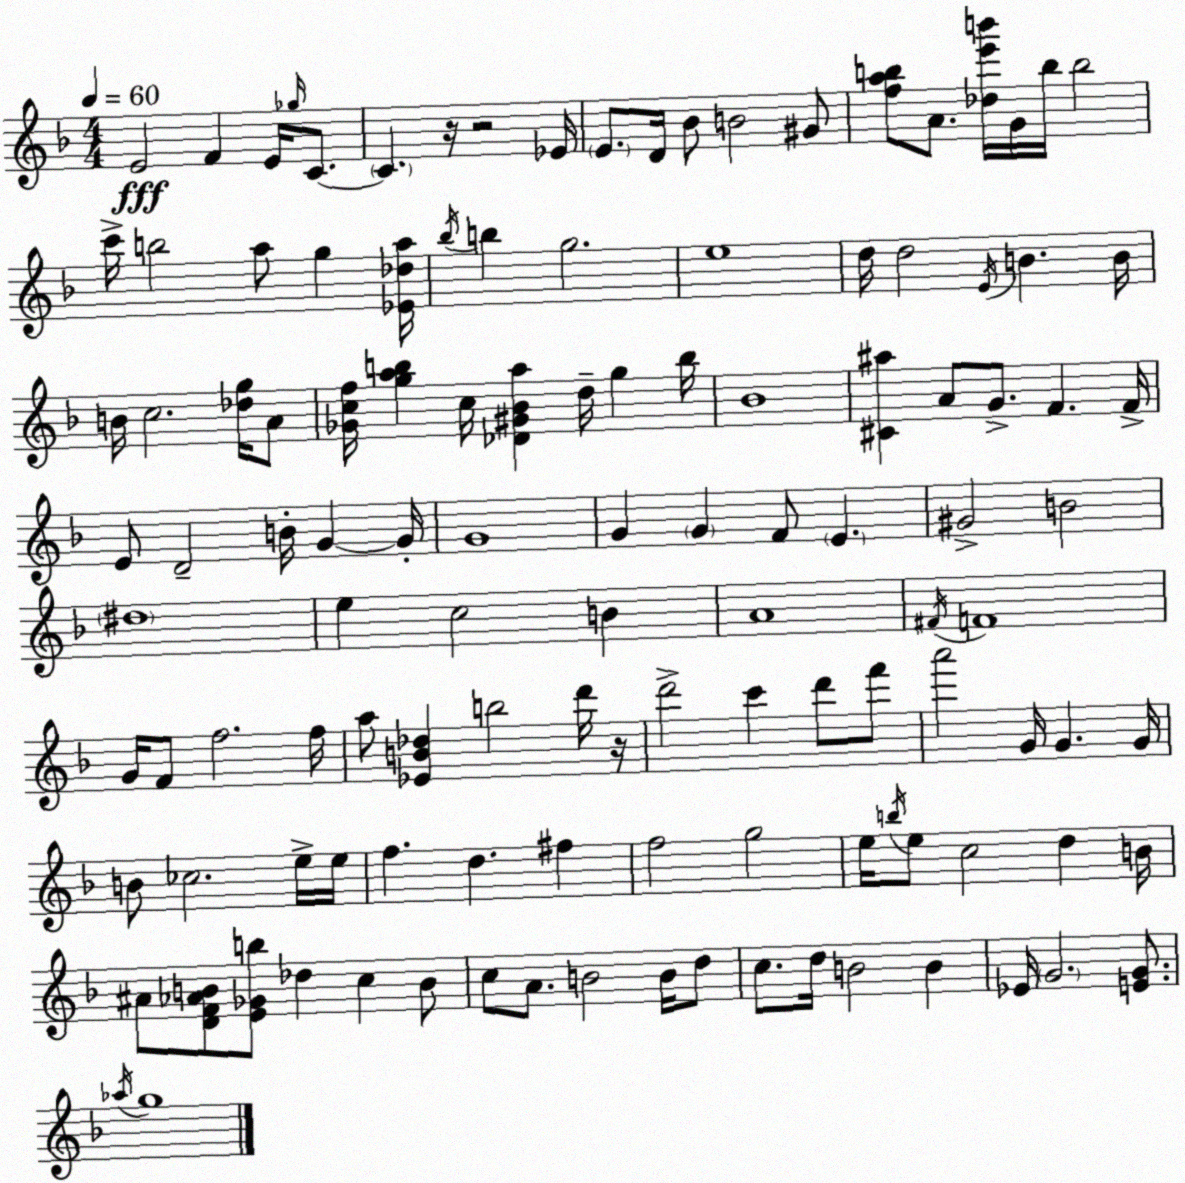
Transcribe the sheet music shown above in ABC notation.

X:1
T:
M:4/4
L:1/8
Q:1/4=60
K:Dm
!fff!E4 F2 E/2 {_g/2} C3/2- | C3 z/2 z4 _E/2 | E3/2 D/2 B =B4 ^G | [fa=b] A3/2 [_de'=b']/2 G/2 =b/2 =b4 |
!accent!c'/2 =b4 a g2 [_E_da]/2 | {/b/2} =b2 g6 | e8 | d/2 d4 {/E/2} =B3 =B/2 |
=B/2 c6 [_dg]/2 A | [_Gcf]/2 [=ga=b]2 c/2 [_D^G_Ba]2 !tenuto!=d/2 =g2 =b/2 | B8 | [^C^a]2 =A !accent!G3/2 F3 !accent!F/2 |
E !tenuto!D4 .=B/2 G2- .G/2 | G8 | G2 G2 F E3 | !accent!^G4 =B4 |
^d8 | e2 c4 =B2 | A8 | {/^F/2} =F8 |
G/2 F f6 f/2 | a [_E=B_d]2 =b4 =d'/2 z/2 | !accent!d'4 c'2 d' f' | a'4 G/2 G3 G/2 |
=B _c6 !accent!e/2 e/2 | f3 d3 ^f2 | f4 g4 | e/2 {/=b/2} e c4 d2 =B/2 |
^A [DF_A=B] [E_G=b] _d2 c2 =B | c A3/2 =B4 =B/2 d | c3/2 d/2 =B4 =B2 | _E/2 G6 [=EG]3/2 |
{/_a/2} g8 |]